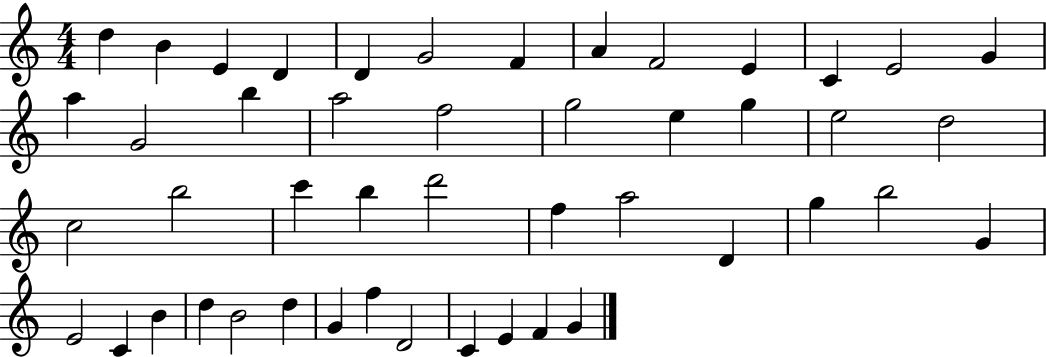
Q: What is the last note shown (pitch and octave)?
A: G4